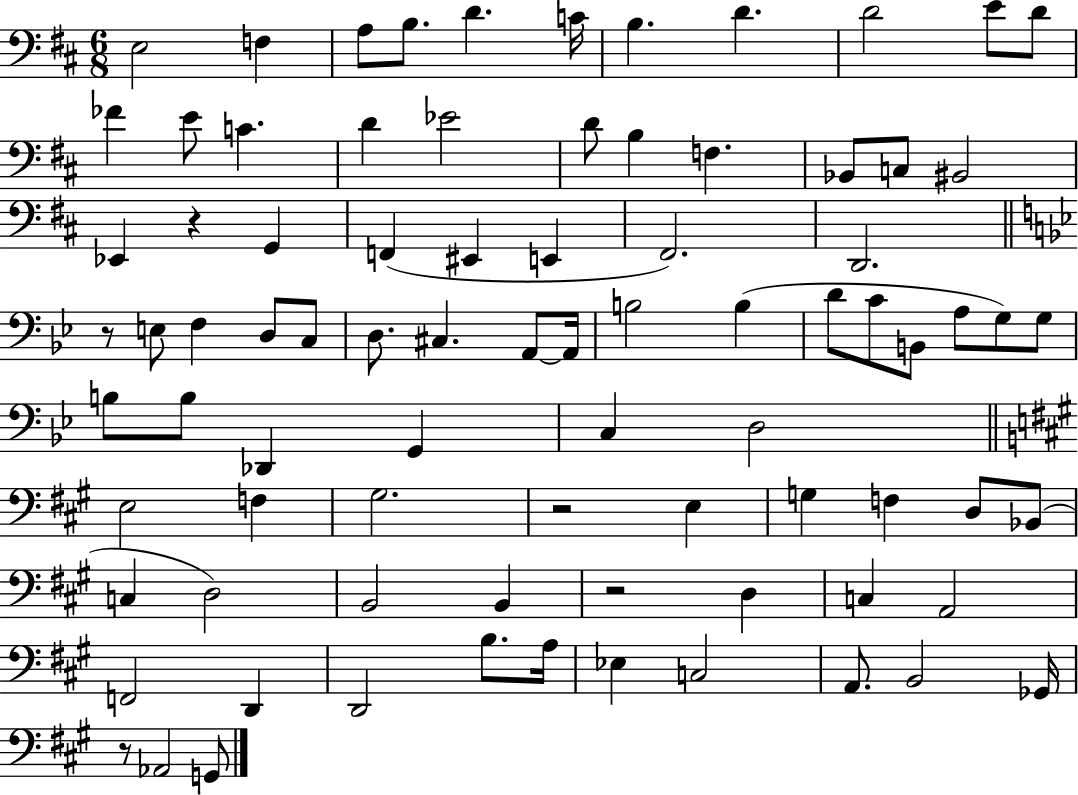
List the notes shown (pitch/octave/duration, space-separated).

E3/h F3/q A3/e B3/e. D4/q. C4/s B3/q. D4/q. D4/h E4/e D4/e Fb4/q E4/e C4/q. D4/q Eb4/h D4/e B3/q F3/q. Bb2/e C3/e B#2/h Eb2/q R/q G2/q F2/q E#2/q E2/q F#2/h. D2/h. R/e E3/e F3/q D3/e C3/e D3/e. C#3/q. A2/e A2/s B3/h B3/q D4/e C4/e B2/e A3/e G3/e G3/e B3/e B3/e Db2/q G2/q C3/q D3/h E3/h F3/q G#3/h. R/h E3/q G3/q F3/q D3/e Bb2/e C3/q D3/h B2/h B2/q R/h D3/q C3/q A2/h F2/h D2/q D2/h B3/e. A3/s Eb3/q C3/h A2/e. B2/h Gb2/s R/e Ab2/h G2/e